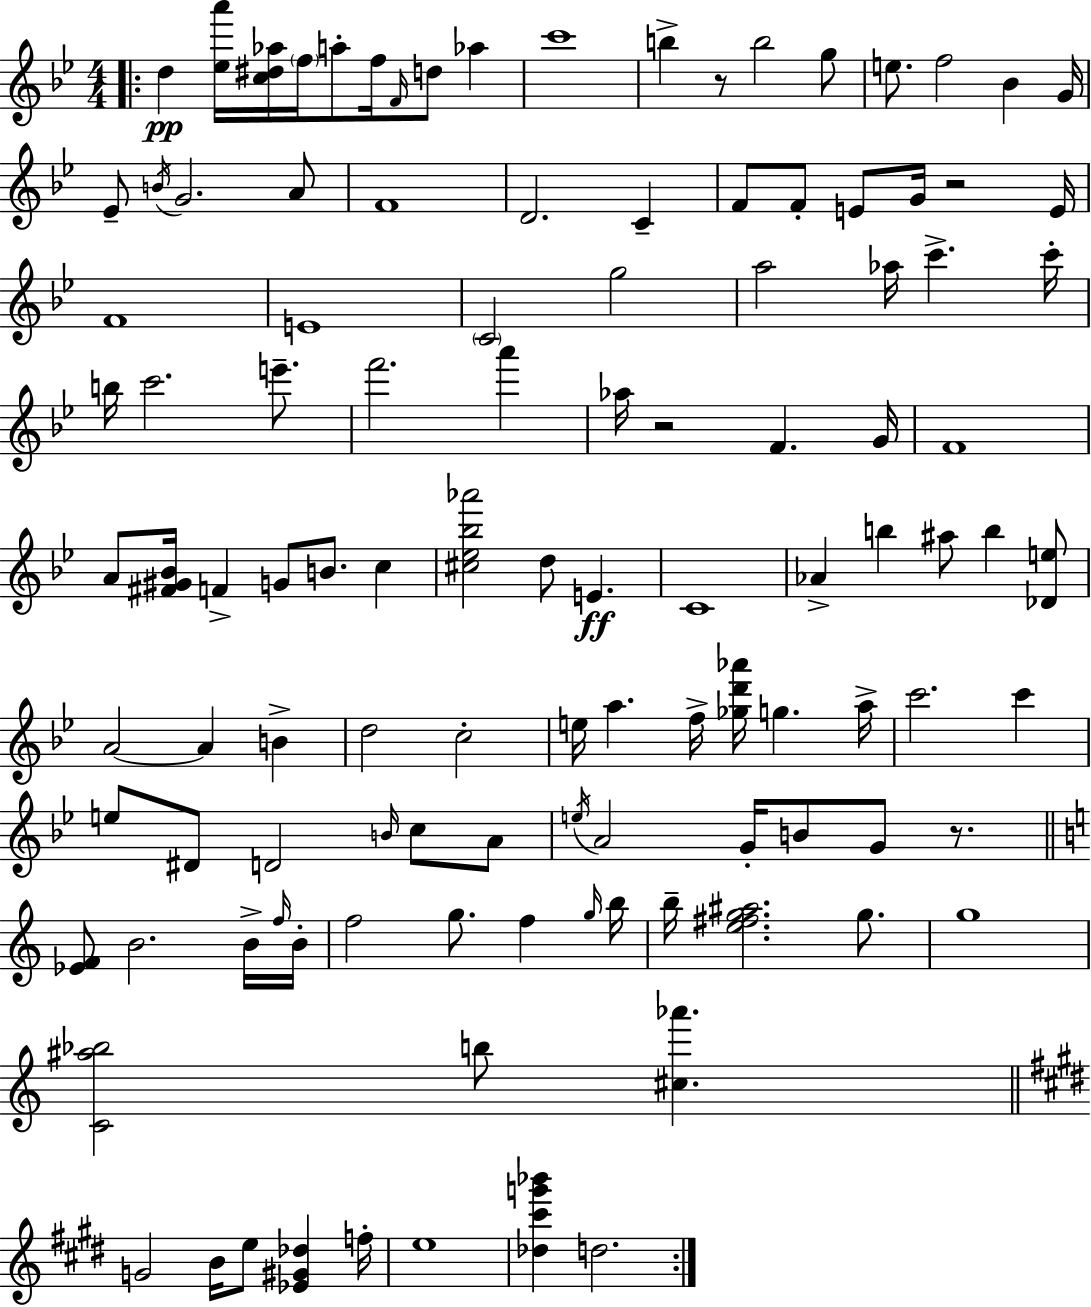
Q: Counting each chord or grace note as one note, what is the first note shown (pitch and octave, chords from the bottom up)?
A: D5